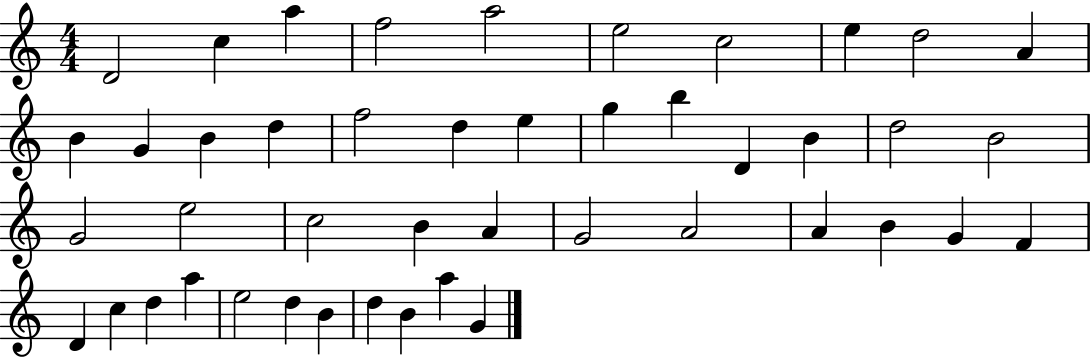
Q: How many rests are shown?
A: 0